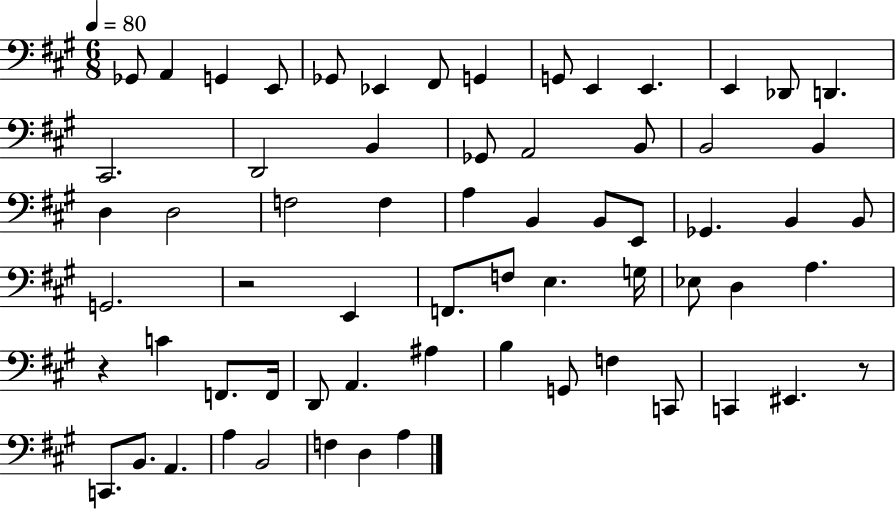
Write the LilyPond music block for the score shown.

{
  \clef bass
  \numericTimeSignature
  \time 6/8
  \key a \major
  \tempo 4 = 80
  ges,8 a,4 g,4 e,8 | ges,8 ees,4 fis,8 g,4 | g,8 e,4 e,4. | e,4 des,8 d,4. | \break cis,2. | d,2 b,4 | ges,8 a,2 b,8 | b,2 b,4 | \break d4 d2 | f2 f4 | a4 b,4 b,8 e,8 | ges,4. b,4 b,8 | \break g,2. | r2 e,4 | f,8. f8 e4. g16 | ees8 d4 a4. | \break r4 c'4 f,8. f,16 | d,8 a,4. ais4 | b4 g,8 f4 c,8 | c,4 eis,4. r8 | \break c,8. b,8. a,4. | a4 b,2 | f4 d4 a4 | \bar "|."
}